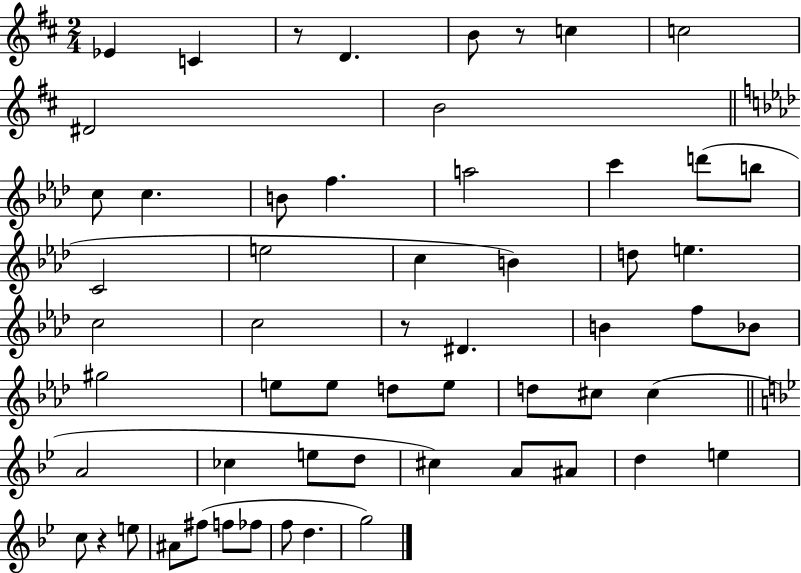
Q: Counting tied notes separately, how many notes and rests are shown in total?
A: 58